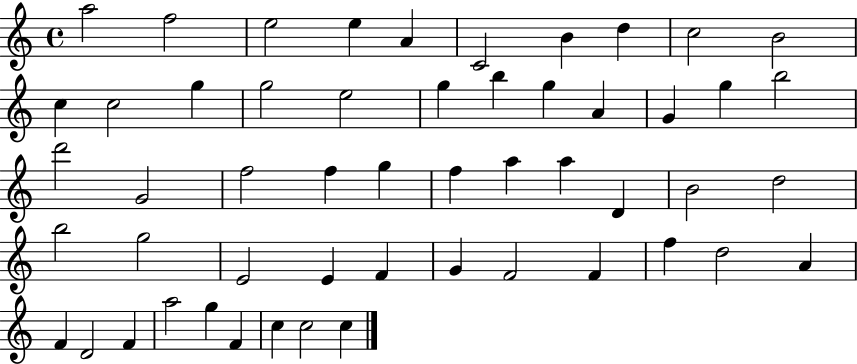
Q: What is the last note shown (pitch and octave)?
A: C5